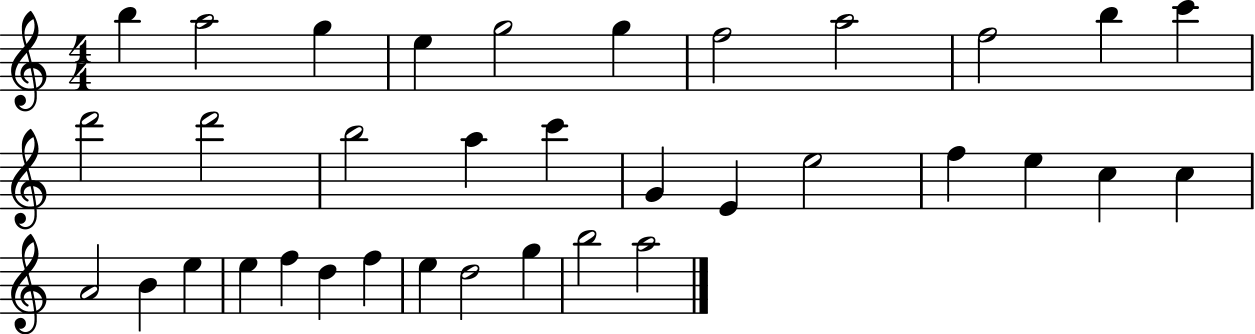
B5/q A5/h G5/q E5/q G5/h G5/q F5/h A5/h F5/h B5/q C6/q D6/h D6/h B5/h A5/q C6/q G4/q E4/q E5/h F5/q E5/q C5/q C5/q A4/h B4/q E5/q E5/q F5/q D5/q F5/q E5/q D5/h G5/q B5/h A5/h